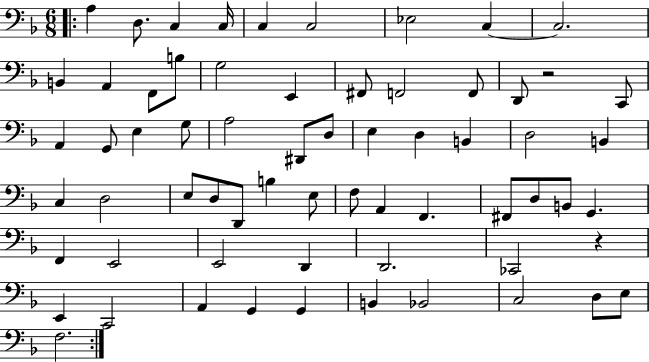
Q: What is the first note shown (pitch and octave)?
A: A3